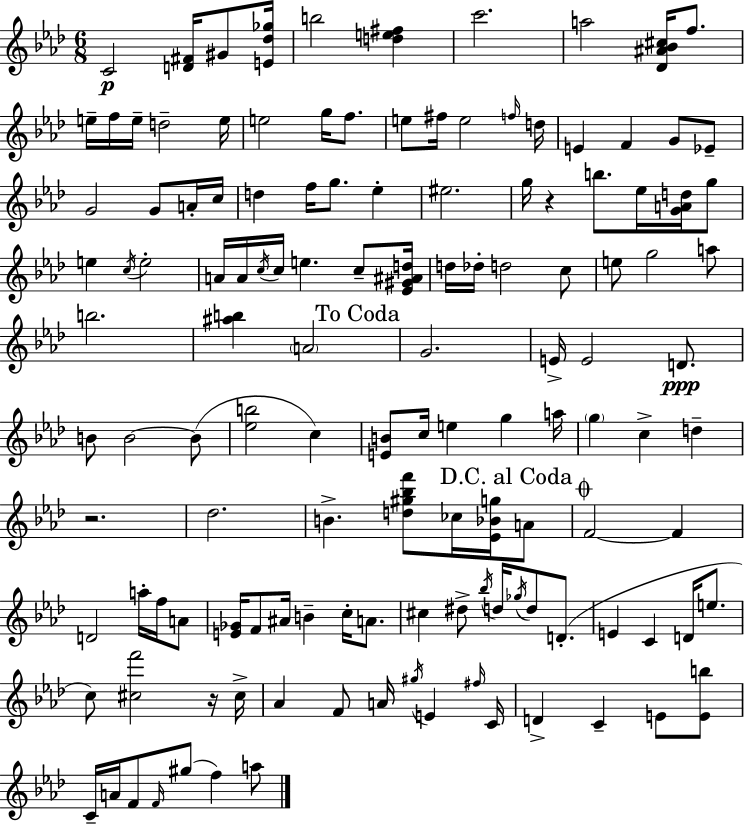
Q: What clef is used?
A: treble